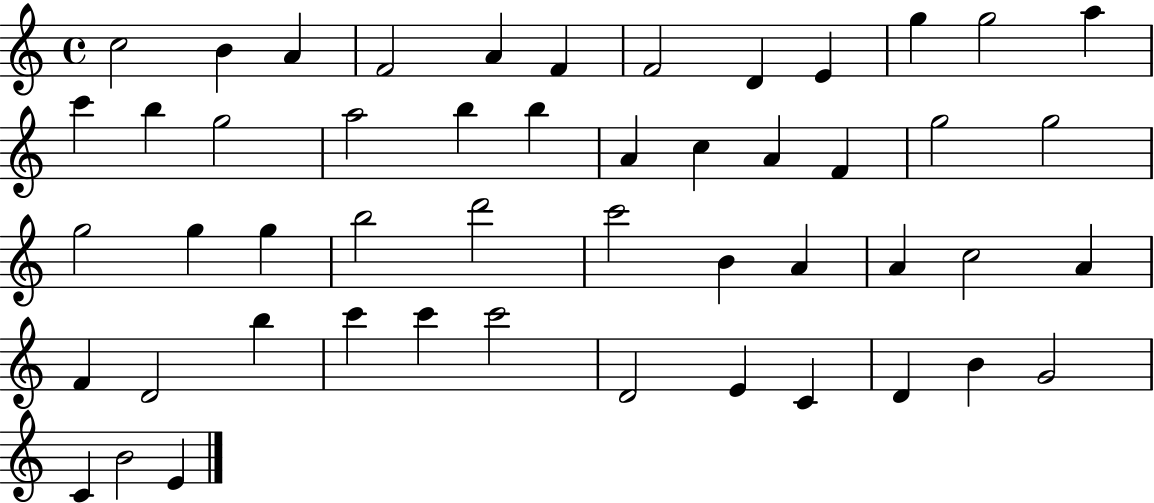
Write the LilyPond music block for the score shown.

{
  \clef treble
  \time 4/4
  \defaultTimeSignature
  \key c \major
  c''2 b'4 a'4 | f'2 a'4 f'4 | f'2 d'4 e'4 | g''4 g''2 a''4 | \break c'''4 b''4 g''2 | a''2 b''4 b''4 | a'4 c''4 a'4 f'4 | g''2 g''2 | \break g''2 g''4 g''4 | b''2 d'''2 | c'''2 b'4 a'4 | a'4 c''2 a'4 | \break f'4 d'2 b''4 | c'''4 c'''4 c'''2 | d'2 e'4 c'4 | d'4 b'4 g'2 | \break c'4 b'2 e'4 | \bar "|."
}